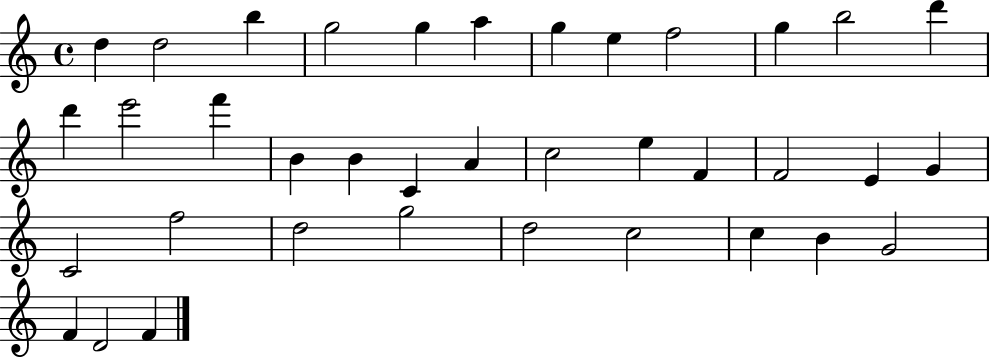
X:1
T:
M:C
L:1/8
K:C
d2 d4 b2 | g4 g2 a2 | g2 e2 f4 | g2 b4 d'2 |
d'2 e'4 f'2 | B2 B2 C2 A2 | c4 e2 F2 | F4 E2 G2 |
C4 f4 | d4 g4 | d4 c4 | c2 B2 G4 |
F2 D4 F2 |]